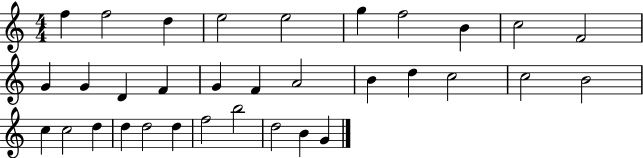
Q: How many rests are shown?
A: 0